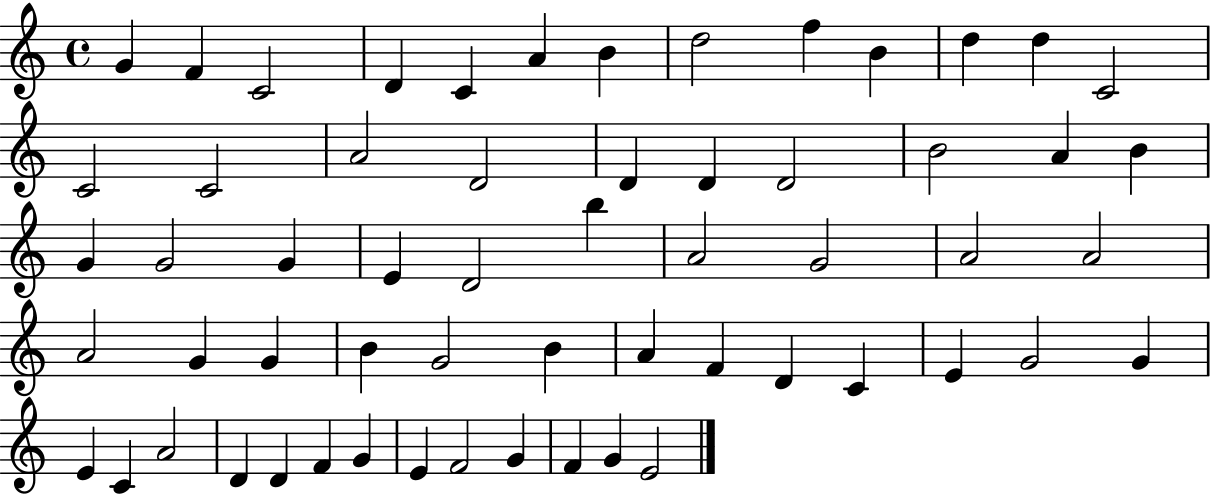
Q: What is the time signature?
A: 4/4